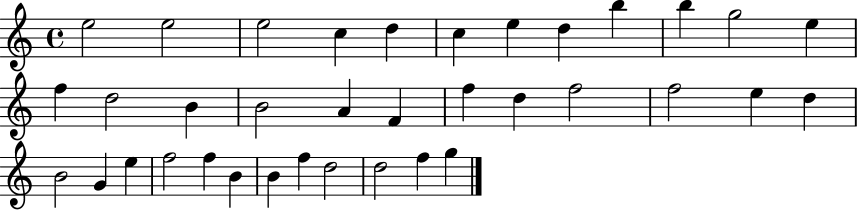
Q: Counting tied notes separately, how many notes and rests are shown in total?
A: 36